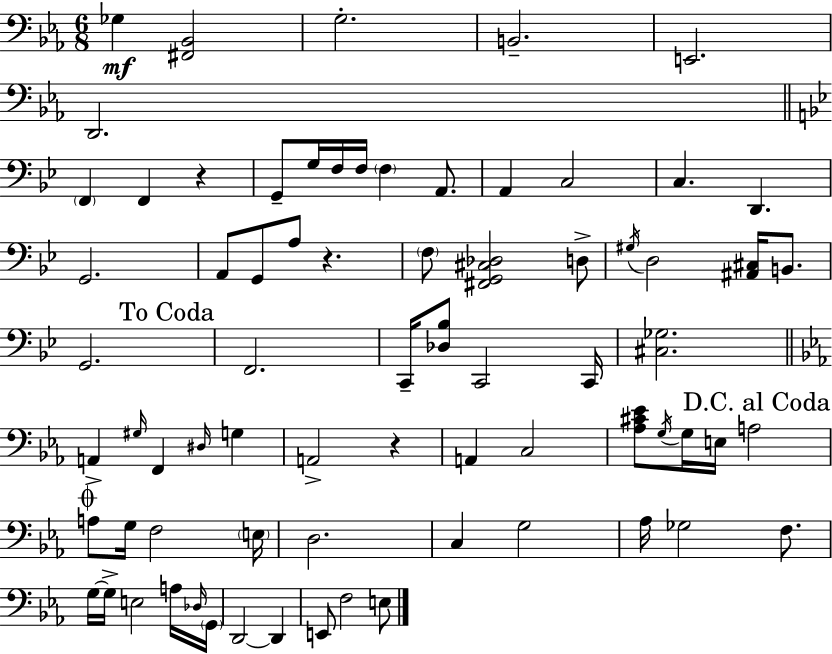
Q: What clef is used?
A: bass